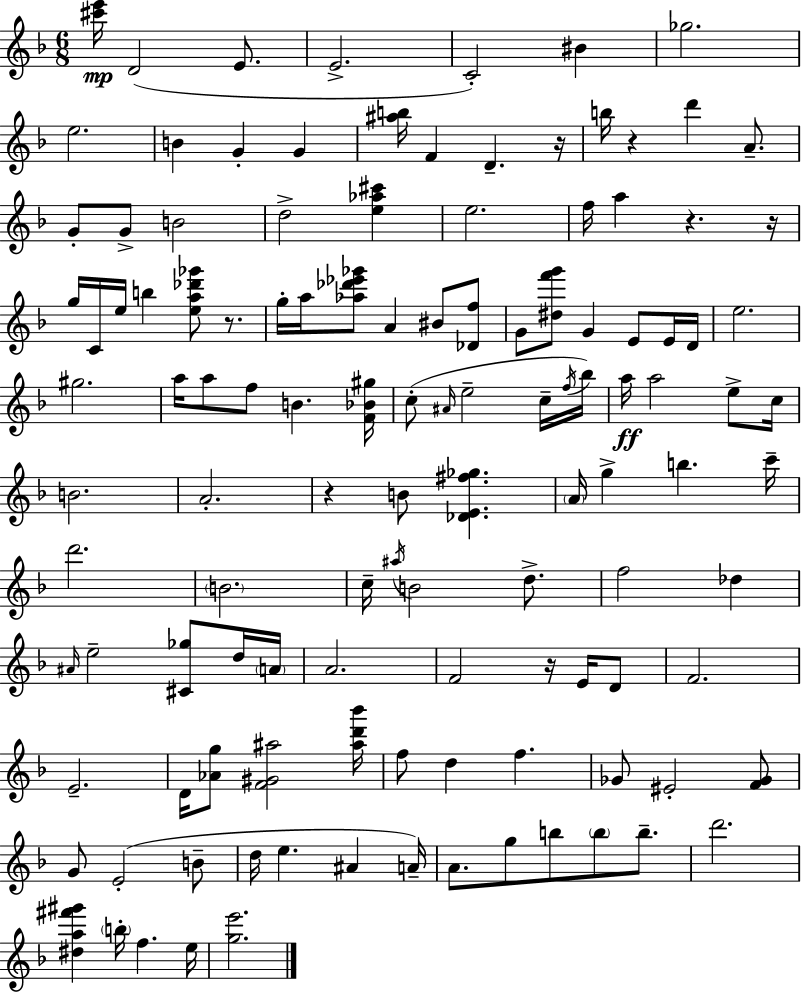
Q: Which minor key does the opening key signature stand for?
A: D minor